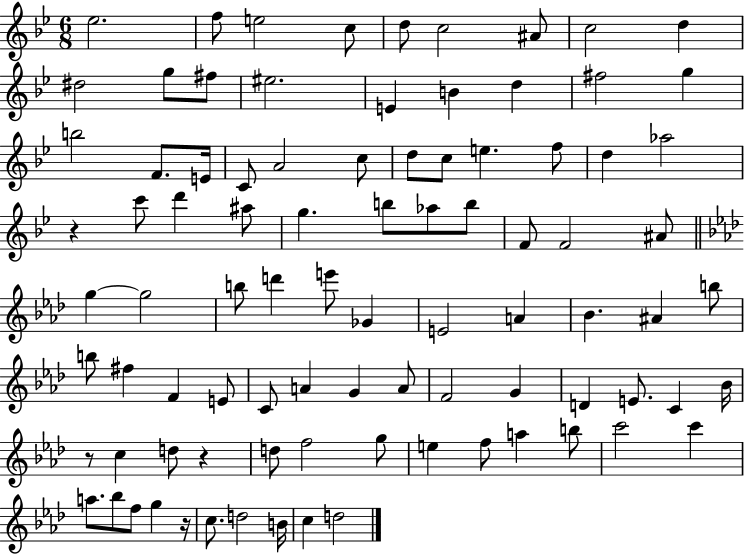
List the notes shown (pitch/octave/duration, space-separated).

Eb5/h. F5/e E5/h C5/e D5/e C5/h A#4/e C5/h D5/q D#5/h G5/e F#5/e E#5/h. E4/q B4/q D5/q F#5/h G5/q B5/h F4/e. E4/s C4/e A4/h C5/e D5/e C5/e E5/q. F5/e D5/q Ab5/h R/q C6/e D6/q A#5/e G5/q. B5/e Ab5/e B5/e F4/e F4/h A#4/e G5/q G5/h B5/e D6/q E6/e Gb4/q E4/h A4/q Bb4/q. A#4/q B5/e B5/e F#5/q F4/q E4/e C4/e A4/q G4/q A4/e F4/h G4/q D4/q E4/e. C4/q Bb4/s R/e C5/q D5/e R/q D5/e F5/h G5/e E5/q F5/e A5/q B5/e C6/h C6/q A5/e. Bb5/e F5/e G5/q R/s C5/e. D5/h B4/s C5/q D5/h